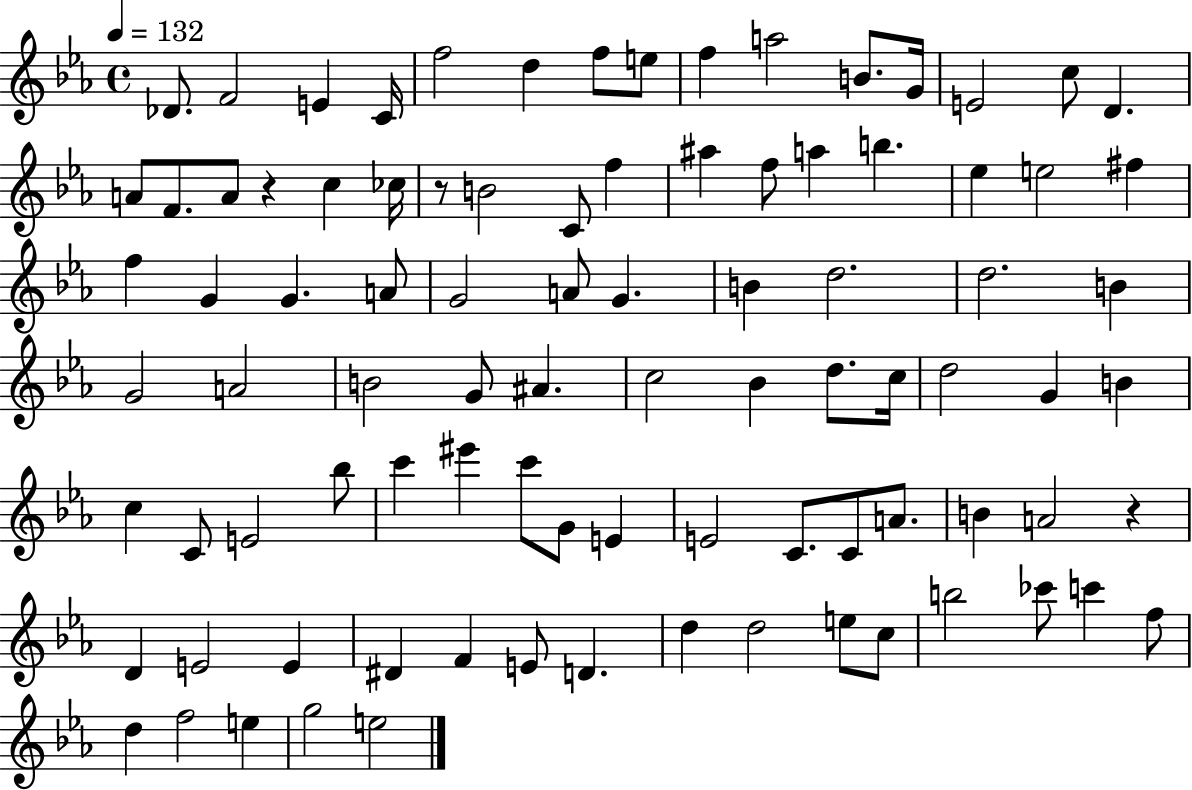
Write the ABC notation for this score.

X:1
T:
M:C
L:1/8
Q:1/4=132
K:Eb
_D3/2 F4 =E2 C/2 | f4 d2 f =e | f2 =a4 =B3/2 G/2 | =E4 c D3 |
=A F3/2 =A z2 c2 _c/2 | z =B4 C f2 | ^a2 f =a2 =b3 | e2 =e4 ^f2 |
f2 G2 G3 =A | G4 =A G3 | =B2 d6 | d6 =B2 |
G4 =A4 | =B4 G ^A3 | c4 B2 d3/2 c/2 | d4 G2 =B2 |
c2 C =E4 b | c'2 ^e'2 c' G =E2 | =E4 C3/2 C =A3/2 | =B2 =A4 z2 |
D2 =E4 =E2 | ^D2 F2 =E =D3 | d2 d4 =e c | =b4 _c' =c'2 f |
d2 f4 =e2 | g4 =e4 |]